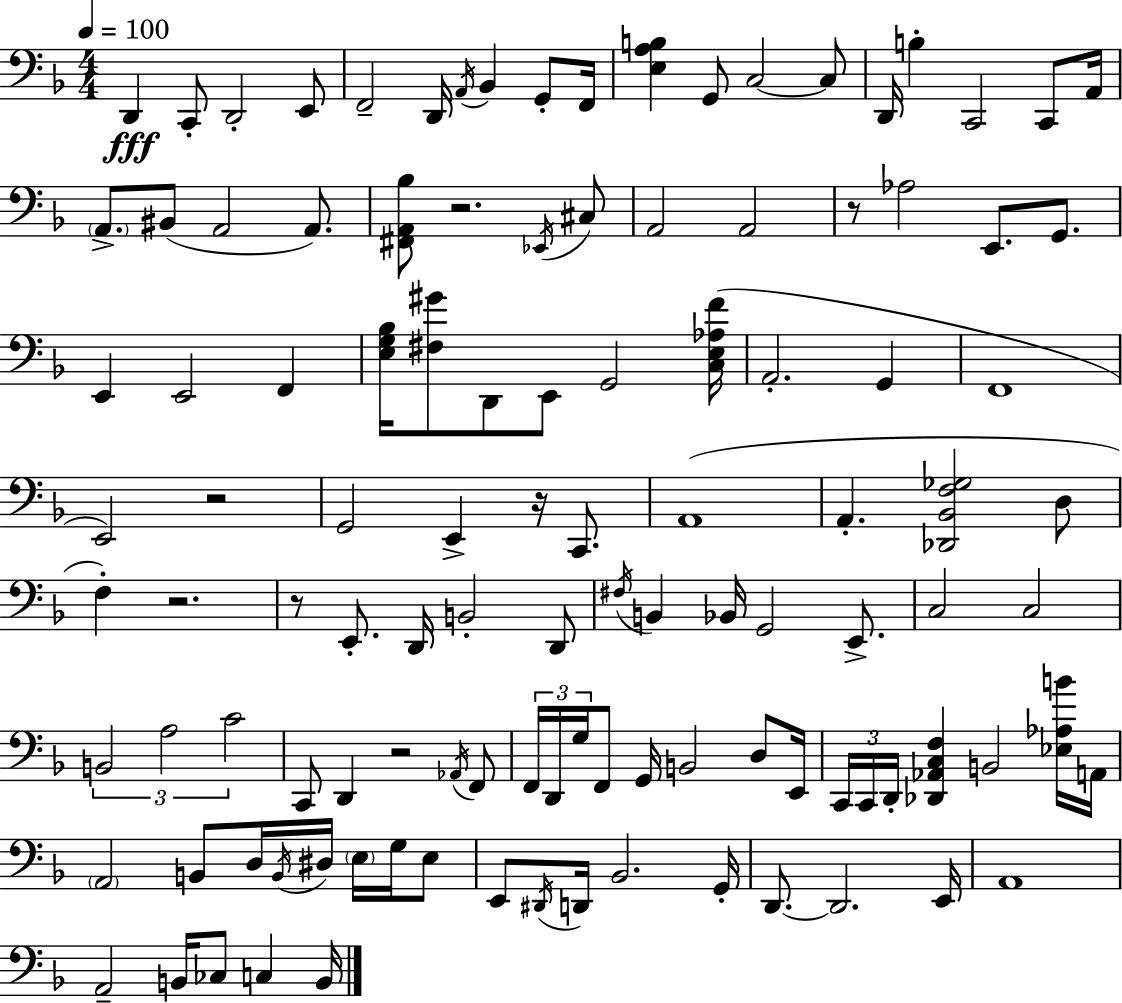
{
  \clef bass
  \numericTimeSignature
  \time 4/4
  \key f \major
  \tempo 4 = 100
  d,4\fff c,8-. d,2-. e,8 | f,2-- d,16 \acciaccatura { a,16 } bes,4 g,8-. f,16 | <e a b>4 g,8 c2~ c8 | d,16 b4-. c,2 c,8 a,16 | \break \parenthesize a,8.-> bis,8( a,2 a,8.) | <fis, a, bes>8 r2. \acciaccatura { ees,16 } cis8 | a,2 a,2 | r8 aes2 e,8. g,8. | \break e,4 e,2 f,4 | <e g bes>16 <fis gis'>8 d,8 e,8 g,2 <c e aes f'>16( | a,2.-. g,4 | f,1 | \break e,2) r2 | g,2 e,4-> r16 c,8. | a,1( | a,4.-. <des, bes, f ges>2 d8 | \break f4-.) r2. | r8 e,8.-. d,16 b,2-. d,8 | \acciaccatura { fis16 } b,4 bes,16 g,2 e,8.-> | c2 c2 | \break \tuplet 3/2 { b,2 a2 c'2 } | c,8 d,4 r2 \acciaccatura { aes,16 } f,8 | \tuplet 3/2 { f,16 d,16 g16 } f,8 g,16 b,2 d8 e,16 | \tuplet 3/2 { c,16 c,16 d,16-. } <des, aes, c f>4 b,2 <ees aes b'>16 a,16 | \break \parenthesize a,2 b,8 d16 \acciaccatura { b,16 } dis16 \parenthesize e16 g16 e8 | e,8 \acciaccatura { dis,16 } d,16 bes,2. g,16-. | d,8.~ d,2. e,16 | a,1 | \break a,2-- b,16 ces8 c4 b,16 | \bar "|."
}